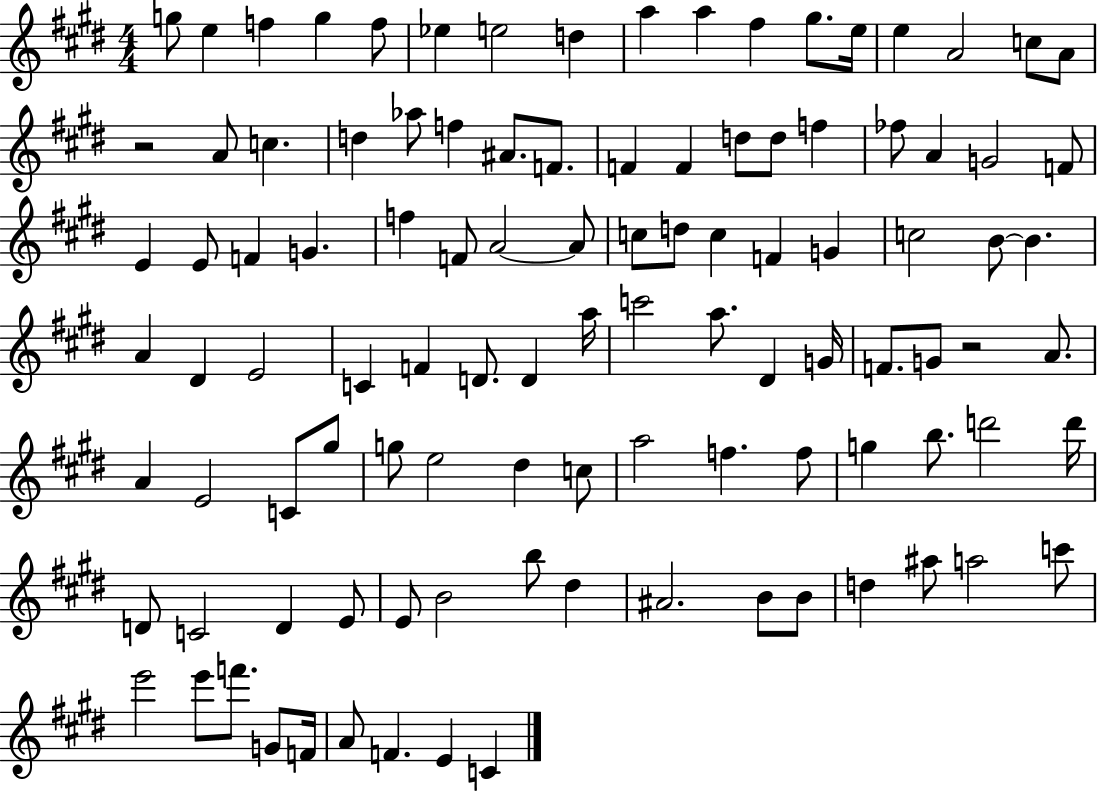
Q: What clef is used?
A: treble